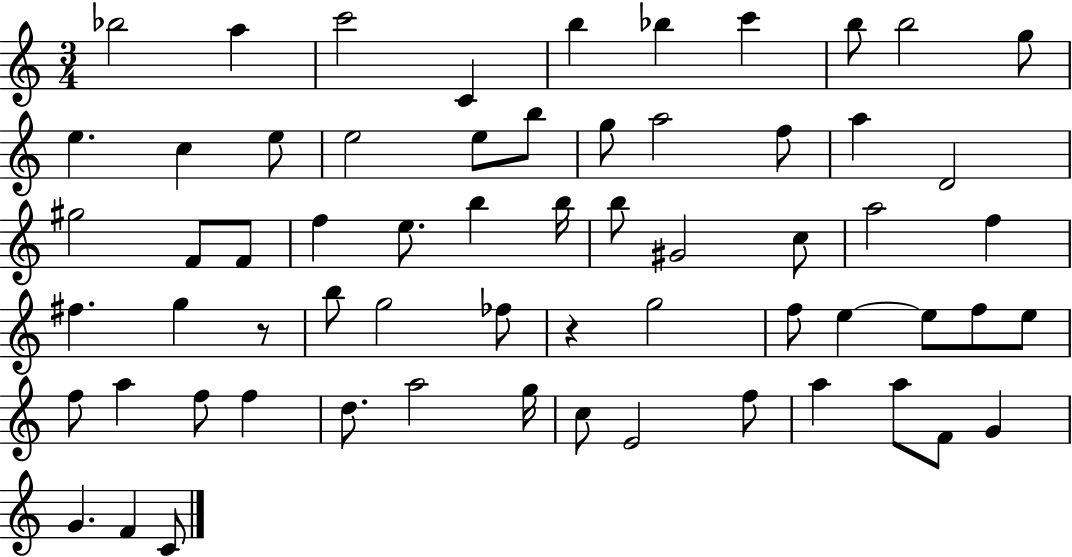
Bb5/h A5/q C6/h C4/q B5/q Bb5/q C6/q B5/e B5/h G5/e E5/q. C5/q E5/e E5/h E5/e B5/e G5/e A5/h F5/e A5/q D4/h G#5/h F4/e F4/e F5/q E5/e. B5/q B5/s B5/e G#4/h C5/e A5/h F5/q F#5/q. G5/q R/e B5/e G5/h Fb5/e R/q G5/h F5/e E5/q E5/e F5/e E5/e F5/e A5/q F5/e F5/q D5/e. A5/h G5/s C5/e E4/h F5/e A5/q A5/e F4/e G4/q G4/q. F4/q C4/e